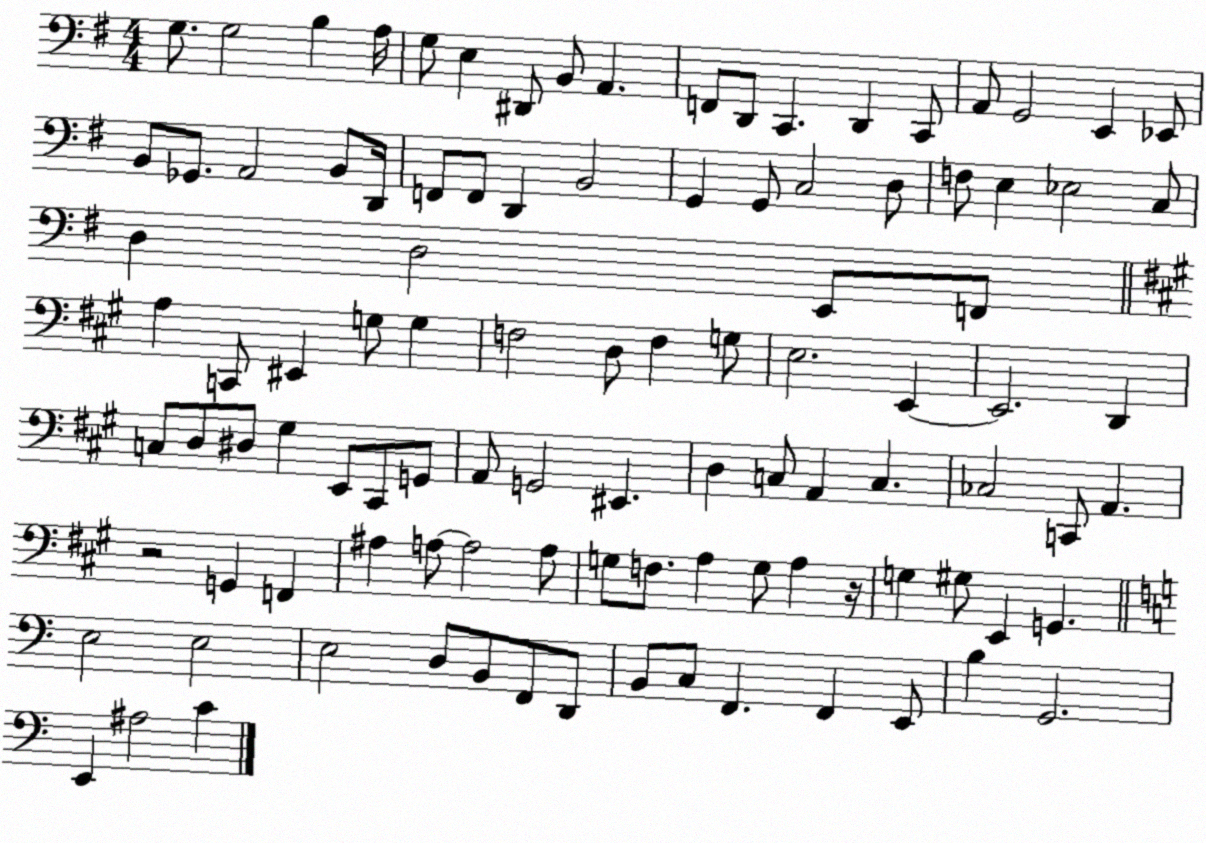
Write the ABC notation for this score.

X:1
T:
M:4/4
L:1/8
K:G clef=bass
G,3/2 G,4 B,2 A,/2 | G, E,2 ^D,, B,, A,,3 | =F,, D,, C,,3 D,,2 C,, | A,, G,,4 E,,2 _E,, |
B,, _G,,3/2 A,,4 B,, D,,/2 | =F,, =F,, D,,2 B,,4 | G,,2 G,, C,4 D, | =F, E,2 _E,4 C, |
D,2 D,4 E,, =F,, ||
K:A clef=bass
A,2 =C,, ^E,,2 =G, =G,2 | =F,4 D, =F,2 =G, | E,6 E,,2- | E,,6 D,,2 |
=C, D, ^D, G,2 E,, ^C,, =G,, | A,, =G,,4 ^E,,3 | D,2 =C, A,,2 =C,3 | _C,4 =C,, A,,3 |
z4 =G,,2 =F,,2 | ^A,2 =A,- =A,4 =A, | =G, =F,3/2 A,2 =G, A,2 z/2 | =G,2 ^G, E,,2 =G,,3 ||
K:C clef=bass
E,4 E,4 | E,4 D, B,, F,, D,, | B,, C, F,,3 F,,2 E,, | B,2 G,,6 |
E,,2 ^A,4 C2 |]